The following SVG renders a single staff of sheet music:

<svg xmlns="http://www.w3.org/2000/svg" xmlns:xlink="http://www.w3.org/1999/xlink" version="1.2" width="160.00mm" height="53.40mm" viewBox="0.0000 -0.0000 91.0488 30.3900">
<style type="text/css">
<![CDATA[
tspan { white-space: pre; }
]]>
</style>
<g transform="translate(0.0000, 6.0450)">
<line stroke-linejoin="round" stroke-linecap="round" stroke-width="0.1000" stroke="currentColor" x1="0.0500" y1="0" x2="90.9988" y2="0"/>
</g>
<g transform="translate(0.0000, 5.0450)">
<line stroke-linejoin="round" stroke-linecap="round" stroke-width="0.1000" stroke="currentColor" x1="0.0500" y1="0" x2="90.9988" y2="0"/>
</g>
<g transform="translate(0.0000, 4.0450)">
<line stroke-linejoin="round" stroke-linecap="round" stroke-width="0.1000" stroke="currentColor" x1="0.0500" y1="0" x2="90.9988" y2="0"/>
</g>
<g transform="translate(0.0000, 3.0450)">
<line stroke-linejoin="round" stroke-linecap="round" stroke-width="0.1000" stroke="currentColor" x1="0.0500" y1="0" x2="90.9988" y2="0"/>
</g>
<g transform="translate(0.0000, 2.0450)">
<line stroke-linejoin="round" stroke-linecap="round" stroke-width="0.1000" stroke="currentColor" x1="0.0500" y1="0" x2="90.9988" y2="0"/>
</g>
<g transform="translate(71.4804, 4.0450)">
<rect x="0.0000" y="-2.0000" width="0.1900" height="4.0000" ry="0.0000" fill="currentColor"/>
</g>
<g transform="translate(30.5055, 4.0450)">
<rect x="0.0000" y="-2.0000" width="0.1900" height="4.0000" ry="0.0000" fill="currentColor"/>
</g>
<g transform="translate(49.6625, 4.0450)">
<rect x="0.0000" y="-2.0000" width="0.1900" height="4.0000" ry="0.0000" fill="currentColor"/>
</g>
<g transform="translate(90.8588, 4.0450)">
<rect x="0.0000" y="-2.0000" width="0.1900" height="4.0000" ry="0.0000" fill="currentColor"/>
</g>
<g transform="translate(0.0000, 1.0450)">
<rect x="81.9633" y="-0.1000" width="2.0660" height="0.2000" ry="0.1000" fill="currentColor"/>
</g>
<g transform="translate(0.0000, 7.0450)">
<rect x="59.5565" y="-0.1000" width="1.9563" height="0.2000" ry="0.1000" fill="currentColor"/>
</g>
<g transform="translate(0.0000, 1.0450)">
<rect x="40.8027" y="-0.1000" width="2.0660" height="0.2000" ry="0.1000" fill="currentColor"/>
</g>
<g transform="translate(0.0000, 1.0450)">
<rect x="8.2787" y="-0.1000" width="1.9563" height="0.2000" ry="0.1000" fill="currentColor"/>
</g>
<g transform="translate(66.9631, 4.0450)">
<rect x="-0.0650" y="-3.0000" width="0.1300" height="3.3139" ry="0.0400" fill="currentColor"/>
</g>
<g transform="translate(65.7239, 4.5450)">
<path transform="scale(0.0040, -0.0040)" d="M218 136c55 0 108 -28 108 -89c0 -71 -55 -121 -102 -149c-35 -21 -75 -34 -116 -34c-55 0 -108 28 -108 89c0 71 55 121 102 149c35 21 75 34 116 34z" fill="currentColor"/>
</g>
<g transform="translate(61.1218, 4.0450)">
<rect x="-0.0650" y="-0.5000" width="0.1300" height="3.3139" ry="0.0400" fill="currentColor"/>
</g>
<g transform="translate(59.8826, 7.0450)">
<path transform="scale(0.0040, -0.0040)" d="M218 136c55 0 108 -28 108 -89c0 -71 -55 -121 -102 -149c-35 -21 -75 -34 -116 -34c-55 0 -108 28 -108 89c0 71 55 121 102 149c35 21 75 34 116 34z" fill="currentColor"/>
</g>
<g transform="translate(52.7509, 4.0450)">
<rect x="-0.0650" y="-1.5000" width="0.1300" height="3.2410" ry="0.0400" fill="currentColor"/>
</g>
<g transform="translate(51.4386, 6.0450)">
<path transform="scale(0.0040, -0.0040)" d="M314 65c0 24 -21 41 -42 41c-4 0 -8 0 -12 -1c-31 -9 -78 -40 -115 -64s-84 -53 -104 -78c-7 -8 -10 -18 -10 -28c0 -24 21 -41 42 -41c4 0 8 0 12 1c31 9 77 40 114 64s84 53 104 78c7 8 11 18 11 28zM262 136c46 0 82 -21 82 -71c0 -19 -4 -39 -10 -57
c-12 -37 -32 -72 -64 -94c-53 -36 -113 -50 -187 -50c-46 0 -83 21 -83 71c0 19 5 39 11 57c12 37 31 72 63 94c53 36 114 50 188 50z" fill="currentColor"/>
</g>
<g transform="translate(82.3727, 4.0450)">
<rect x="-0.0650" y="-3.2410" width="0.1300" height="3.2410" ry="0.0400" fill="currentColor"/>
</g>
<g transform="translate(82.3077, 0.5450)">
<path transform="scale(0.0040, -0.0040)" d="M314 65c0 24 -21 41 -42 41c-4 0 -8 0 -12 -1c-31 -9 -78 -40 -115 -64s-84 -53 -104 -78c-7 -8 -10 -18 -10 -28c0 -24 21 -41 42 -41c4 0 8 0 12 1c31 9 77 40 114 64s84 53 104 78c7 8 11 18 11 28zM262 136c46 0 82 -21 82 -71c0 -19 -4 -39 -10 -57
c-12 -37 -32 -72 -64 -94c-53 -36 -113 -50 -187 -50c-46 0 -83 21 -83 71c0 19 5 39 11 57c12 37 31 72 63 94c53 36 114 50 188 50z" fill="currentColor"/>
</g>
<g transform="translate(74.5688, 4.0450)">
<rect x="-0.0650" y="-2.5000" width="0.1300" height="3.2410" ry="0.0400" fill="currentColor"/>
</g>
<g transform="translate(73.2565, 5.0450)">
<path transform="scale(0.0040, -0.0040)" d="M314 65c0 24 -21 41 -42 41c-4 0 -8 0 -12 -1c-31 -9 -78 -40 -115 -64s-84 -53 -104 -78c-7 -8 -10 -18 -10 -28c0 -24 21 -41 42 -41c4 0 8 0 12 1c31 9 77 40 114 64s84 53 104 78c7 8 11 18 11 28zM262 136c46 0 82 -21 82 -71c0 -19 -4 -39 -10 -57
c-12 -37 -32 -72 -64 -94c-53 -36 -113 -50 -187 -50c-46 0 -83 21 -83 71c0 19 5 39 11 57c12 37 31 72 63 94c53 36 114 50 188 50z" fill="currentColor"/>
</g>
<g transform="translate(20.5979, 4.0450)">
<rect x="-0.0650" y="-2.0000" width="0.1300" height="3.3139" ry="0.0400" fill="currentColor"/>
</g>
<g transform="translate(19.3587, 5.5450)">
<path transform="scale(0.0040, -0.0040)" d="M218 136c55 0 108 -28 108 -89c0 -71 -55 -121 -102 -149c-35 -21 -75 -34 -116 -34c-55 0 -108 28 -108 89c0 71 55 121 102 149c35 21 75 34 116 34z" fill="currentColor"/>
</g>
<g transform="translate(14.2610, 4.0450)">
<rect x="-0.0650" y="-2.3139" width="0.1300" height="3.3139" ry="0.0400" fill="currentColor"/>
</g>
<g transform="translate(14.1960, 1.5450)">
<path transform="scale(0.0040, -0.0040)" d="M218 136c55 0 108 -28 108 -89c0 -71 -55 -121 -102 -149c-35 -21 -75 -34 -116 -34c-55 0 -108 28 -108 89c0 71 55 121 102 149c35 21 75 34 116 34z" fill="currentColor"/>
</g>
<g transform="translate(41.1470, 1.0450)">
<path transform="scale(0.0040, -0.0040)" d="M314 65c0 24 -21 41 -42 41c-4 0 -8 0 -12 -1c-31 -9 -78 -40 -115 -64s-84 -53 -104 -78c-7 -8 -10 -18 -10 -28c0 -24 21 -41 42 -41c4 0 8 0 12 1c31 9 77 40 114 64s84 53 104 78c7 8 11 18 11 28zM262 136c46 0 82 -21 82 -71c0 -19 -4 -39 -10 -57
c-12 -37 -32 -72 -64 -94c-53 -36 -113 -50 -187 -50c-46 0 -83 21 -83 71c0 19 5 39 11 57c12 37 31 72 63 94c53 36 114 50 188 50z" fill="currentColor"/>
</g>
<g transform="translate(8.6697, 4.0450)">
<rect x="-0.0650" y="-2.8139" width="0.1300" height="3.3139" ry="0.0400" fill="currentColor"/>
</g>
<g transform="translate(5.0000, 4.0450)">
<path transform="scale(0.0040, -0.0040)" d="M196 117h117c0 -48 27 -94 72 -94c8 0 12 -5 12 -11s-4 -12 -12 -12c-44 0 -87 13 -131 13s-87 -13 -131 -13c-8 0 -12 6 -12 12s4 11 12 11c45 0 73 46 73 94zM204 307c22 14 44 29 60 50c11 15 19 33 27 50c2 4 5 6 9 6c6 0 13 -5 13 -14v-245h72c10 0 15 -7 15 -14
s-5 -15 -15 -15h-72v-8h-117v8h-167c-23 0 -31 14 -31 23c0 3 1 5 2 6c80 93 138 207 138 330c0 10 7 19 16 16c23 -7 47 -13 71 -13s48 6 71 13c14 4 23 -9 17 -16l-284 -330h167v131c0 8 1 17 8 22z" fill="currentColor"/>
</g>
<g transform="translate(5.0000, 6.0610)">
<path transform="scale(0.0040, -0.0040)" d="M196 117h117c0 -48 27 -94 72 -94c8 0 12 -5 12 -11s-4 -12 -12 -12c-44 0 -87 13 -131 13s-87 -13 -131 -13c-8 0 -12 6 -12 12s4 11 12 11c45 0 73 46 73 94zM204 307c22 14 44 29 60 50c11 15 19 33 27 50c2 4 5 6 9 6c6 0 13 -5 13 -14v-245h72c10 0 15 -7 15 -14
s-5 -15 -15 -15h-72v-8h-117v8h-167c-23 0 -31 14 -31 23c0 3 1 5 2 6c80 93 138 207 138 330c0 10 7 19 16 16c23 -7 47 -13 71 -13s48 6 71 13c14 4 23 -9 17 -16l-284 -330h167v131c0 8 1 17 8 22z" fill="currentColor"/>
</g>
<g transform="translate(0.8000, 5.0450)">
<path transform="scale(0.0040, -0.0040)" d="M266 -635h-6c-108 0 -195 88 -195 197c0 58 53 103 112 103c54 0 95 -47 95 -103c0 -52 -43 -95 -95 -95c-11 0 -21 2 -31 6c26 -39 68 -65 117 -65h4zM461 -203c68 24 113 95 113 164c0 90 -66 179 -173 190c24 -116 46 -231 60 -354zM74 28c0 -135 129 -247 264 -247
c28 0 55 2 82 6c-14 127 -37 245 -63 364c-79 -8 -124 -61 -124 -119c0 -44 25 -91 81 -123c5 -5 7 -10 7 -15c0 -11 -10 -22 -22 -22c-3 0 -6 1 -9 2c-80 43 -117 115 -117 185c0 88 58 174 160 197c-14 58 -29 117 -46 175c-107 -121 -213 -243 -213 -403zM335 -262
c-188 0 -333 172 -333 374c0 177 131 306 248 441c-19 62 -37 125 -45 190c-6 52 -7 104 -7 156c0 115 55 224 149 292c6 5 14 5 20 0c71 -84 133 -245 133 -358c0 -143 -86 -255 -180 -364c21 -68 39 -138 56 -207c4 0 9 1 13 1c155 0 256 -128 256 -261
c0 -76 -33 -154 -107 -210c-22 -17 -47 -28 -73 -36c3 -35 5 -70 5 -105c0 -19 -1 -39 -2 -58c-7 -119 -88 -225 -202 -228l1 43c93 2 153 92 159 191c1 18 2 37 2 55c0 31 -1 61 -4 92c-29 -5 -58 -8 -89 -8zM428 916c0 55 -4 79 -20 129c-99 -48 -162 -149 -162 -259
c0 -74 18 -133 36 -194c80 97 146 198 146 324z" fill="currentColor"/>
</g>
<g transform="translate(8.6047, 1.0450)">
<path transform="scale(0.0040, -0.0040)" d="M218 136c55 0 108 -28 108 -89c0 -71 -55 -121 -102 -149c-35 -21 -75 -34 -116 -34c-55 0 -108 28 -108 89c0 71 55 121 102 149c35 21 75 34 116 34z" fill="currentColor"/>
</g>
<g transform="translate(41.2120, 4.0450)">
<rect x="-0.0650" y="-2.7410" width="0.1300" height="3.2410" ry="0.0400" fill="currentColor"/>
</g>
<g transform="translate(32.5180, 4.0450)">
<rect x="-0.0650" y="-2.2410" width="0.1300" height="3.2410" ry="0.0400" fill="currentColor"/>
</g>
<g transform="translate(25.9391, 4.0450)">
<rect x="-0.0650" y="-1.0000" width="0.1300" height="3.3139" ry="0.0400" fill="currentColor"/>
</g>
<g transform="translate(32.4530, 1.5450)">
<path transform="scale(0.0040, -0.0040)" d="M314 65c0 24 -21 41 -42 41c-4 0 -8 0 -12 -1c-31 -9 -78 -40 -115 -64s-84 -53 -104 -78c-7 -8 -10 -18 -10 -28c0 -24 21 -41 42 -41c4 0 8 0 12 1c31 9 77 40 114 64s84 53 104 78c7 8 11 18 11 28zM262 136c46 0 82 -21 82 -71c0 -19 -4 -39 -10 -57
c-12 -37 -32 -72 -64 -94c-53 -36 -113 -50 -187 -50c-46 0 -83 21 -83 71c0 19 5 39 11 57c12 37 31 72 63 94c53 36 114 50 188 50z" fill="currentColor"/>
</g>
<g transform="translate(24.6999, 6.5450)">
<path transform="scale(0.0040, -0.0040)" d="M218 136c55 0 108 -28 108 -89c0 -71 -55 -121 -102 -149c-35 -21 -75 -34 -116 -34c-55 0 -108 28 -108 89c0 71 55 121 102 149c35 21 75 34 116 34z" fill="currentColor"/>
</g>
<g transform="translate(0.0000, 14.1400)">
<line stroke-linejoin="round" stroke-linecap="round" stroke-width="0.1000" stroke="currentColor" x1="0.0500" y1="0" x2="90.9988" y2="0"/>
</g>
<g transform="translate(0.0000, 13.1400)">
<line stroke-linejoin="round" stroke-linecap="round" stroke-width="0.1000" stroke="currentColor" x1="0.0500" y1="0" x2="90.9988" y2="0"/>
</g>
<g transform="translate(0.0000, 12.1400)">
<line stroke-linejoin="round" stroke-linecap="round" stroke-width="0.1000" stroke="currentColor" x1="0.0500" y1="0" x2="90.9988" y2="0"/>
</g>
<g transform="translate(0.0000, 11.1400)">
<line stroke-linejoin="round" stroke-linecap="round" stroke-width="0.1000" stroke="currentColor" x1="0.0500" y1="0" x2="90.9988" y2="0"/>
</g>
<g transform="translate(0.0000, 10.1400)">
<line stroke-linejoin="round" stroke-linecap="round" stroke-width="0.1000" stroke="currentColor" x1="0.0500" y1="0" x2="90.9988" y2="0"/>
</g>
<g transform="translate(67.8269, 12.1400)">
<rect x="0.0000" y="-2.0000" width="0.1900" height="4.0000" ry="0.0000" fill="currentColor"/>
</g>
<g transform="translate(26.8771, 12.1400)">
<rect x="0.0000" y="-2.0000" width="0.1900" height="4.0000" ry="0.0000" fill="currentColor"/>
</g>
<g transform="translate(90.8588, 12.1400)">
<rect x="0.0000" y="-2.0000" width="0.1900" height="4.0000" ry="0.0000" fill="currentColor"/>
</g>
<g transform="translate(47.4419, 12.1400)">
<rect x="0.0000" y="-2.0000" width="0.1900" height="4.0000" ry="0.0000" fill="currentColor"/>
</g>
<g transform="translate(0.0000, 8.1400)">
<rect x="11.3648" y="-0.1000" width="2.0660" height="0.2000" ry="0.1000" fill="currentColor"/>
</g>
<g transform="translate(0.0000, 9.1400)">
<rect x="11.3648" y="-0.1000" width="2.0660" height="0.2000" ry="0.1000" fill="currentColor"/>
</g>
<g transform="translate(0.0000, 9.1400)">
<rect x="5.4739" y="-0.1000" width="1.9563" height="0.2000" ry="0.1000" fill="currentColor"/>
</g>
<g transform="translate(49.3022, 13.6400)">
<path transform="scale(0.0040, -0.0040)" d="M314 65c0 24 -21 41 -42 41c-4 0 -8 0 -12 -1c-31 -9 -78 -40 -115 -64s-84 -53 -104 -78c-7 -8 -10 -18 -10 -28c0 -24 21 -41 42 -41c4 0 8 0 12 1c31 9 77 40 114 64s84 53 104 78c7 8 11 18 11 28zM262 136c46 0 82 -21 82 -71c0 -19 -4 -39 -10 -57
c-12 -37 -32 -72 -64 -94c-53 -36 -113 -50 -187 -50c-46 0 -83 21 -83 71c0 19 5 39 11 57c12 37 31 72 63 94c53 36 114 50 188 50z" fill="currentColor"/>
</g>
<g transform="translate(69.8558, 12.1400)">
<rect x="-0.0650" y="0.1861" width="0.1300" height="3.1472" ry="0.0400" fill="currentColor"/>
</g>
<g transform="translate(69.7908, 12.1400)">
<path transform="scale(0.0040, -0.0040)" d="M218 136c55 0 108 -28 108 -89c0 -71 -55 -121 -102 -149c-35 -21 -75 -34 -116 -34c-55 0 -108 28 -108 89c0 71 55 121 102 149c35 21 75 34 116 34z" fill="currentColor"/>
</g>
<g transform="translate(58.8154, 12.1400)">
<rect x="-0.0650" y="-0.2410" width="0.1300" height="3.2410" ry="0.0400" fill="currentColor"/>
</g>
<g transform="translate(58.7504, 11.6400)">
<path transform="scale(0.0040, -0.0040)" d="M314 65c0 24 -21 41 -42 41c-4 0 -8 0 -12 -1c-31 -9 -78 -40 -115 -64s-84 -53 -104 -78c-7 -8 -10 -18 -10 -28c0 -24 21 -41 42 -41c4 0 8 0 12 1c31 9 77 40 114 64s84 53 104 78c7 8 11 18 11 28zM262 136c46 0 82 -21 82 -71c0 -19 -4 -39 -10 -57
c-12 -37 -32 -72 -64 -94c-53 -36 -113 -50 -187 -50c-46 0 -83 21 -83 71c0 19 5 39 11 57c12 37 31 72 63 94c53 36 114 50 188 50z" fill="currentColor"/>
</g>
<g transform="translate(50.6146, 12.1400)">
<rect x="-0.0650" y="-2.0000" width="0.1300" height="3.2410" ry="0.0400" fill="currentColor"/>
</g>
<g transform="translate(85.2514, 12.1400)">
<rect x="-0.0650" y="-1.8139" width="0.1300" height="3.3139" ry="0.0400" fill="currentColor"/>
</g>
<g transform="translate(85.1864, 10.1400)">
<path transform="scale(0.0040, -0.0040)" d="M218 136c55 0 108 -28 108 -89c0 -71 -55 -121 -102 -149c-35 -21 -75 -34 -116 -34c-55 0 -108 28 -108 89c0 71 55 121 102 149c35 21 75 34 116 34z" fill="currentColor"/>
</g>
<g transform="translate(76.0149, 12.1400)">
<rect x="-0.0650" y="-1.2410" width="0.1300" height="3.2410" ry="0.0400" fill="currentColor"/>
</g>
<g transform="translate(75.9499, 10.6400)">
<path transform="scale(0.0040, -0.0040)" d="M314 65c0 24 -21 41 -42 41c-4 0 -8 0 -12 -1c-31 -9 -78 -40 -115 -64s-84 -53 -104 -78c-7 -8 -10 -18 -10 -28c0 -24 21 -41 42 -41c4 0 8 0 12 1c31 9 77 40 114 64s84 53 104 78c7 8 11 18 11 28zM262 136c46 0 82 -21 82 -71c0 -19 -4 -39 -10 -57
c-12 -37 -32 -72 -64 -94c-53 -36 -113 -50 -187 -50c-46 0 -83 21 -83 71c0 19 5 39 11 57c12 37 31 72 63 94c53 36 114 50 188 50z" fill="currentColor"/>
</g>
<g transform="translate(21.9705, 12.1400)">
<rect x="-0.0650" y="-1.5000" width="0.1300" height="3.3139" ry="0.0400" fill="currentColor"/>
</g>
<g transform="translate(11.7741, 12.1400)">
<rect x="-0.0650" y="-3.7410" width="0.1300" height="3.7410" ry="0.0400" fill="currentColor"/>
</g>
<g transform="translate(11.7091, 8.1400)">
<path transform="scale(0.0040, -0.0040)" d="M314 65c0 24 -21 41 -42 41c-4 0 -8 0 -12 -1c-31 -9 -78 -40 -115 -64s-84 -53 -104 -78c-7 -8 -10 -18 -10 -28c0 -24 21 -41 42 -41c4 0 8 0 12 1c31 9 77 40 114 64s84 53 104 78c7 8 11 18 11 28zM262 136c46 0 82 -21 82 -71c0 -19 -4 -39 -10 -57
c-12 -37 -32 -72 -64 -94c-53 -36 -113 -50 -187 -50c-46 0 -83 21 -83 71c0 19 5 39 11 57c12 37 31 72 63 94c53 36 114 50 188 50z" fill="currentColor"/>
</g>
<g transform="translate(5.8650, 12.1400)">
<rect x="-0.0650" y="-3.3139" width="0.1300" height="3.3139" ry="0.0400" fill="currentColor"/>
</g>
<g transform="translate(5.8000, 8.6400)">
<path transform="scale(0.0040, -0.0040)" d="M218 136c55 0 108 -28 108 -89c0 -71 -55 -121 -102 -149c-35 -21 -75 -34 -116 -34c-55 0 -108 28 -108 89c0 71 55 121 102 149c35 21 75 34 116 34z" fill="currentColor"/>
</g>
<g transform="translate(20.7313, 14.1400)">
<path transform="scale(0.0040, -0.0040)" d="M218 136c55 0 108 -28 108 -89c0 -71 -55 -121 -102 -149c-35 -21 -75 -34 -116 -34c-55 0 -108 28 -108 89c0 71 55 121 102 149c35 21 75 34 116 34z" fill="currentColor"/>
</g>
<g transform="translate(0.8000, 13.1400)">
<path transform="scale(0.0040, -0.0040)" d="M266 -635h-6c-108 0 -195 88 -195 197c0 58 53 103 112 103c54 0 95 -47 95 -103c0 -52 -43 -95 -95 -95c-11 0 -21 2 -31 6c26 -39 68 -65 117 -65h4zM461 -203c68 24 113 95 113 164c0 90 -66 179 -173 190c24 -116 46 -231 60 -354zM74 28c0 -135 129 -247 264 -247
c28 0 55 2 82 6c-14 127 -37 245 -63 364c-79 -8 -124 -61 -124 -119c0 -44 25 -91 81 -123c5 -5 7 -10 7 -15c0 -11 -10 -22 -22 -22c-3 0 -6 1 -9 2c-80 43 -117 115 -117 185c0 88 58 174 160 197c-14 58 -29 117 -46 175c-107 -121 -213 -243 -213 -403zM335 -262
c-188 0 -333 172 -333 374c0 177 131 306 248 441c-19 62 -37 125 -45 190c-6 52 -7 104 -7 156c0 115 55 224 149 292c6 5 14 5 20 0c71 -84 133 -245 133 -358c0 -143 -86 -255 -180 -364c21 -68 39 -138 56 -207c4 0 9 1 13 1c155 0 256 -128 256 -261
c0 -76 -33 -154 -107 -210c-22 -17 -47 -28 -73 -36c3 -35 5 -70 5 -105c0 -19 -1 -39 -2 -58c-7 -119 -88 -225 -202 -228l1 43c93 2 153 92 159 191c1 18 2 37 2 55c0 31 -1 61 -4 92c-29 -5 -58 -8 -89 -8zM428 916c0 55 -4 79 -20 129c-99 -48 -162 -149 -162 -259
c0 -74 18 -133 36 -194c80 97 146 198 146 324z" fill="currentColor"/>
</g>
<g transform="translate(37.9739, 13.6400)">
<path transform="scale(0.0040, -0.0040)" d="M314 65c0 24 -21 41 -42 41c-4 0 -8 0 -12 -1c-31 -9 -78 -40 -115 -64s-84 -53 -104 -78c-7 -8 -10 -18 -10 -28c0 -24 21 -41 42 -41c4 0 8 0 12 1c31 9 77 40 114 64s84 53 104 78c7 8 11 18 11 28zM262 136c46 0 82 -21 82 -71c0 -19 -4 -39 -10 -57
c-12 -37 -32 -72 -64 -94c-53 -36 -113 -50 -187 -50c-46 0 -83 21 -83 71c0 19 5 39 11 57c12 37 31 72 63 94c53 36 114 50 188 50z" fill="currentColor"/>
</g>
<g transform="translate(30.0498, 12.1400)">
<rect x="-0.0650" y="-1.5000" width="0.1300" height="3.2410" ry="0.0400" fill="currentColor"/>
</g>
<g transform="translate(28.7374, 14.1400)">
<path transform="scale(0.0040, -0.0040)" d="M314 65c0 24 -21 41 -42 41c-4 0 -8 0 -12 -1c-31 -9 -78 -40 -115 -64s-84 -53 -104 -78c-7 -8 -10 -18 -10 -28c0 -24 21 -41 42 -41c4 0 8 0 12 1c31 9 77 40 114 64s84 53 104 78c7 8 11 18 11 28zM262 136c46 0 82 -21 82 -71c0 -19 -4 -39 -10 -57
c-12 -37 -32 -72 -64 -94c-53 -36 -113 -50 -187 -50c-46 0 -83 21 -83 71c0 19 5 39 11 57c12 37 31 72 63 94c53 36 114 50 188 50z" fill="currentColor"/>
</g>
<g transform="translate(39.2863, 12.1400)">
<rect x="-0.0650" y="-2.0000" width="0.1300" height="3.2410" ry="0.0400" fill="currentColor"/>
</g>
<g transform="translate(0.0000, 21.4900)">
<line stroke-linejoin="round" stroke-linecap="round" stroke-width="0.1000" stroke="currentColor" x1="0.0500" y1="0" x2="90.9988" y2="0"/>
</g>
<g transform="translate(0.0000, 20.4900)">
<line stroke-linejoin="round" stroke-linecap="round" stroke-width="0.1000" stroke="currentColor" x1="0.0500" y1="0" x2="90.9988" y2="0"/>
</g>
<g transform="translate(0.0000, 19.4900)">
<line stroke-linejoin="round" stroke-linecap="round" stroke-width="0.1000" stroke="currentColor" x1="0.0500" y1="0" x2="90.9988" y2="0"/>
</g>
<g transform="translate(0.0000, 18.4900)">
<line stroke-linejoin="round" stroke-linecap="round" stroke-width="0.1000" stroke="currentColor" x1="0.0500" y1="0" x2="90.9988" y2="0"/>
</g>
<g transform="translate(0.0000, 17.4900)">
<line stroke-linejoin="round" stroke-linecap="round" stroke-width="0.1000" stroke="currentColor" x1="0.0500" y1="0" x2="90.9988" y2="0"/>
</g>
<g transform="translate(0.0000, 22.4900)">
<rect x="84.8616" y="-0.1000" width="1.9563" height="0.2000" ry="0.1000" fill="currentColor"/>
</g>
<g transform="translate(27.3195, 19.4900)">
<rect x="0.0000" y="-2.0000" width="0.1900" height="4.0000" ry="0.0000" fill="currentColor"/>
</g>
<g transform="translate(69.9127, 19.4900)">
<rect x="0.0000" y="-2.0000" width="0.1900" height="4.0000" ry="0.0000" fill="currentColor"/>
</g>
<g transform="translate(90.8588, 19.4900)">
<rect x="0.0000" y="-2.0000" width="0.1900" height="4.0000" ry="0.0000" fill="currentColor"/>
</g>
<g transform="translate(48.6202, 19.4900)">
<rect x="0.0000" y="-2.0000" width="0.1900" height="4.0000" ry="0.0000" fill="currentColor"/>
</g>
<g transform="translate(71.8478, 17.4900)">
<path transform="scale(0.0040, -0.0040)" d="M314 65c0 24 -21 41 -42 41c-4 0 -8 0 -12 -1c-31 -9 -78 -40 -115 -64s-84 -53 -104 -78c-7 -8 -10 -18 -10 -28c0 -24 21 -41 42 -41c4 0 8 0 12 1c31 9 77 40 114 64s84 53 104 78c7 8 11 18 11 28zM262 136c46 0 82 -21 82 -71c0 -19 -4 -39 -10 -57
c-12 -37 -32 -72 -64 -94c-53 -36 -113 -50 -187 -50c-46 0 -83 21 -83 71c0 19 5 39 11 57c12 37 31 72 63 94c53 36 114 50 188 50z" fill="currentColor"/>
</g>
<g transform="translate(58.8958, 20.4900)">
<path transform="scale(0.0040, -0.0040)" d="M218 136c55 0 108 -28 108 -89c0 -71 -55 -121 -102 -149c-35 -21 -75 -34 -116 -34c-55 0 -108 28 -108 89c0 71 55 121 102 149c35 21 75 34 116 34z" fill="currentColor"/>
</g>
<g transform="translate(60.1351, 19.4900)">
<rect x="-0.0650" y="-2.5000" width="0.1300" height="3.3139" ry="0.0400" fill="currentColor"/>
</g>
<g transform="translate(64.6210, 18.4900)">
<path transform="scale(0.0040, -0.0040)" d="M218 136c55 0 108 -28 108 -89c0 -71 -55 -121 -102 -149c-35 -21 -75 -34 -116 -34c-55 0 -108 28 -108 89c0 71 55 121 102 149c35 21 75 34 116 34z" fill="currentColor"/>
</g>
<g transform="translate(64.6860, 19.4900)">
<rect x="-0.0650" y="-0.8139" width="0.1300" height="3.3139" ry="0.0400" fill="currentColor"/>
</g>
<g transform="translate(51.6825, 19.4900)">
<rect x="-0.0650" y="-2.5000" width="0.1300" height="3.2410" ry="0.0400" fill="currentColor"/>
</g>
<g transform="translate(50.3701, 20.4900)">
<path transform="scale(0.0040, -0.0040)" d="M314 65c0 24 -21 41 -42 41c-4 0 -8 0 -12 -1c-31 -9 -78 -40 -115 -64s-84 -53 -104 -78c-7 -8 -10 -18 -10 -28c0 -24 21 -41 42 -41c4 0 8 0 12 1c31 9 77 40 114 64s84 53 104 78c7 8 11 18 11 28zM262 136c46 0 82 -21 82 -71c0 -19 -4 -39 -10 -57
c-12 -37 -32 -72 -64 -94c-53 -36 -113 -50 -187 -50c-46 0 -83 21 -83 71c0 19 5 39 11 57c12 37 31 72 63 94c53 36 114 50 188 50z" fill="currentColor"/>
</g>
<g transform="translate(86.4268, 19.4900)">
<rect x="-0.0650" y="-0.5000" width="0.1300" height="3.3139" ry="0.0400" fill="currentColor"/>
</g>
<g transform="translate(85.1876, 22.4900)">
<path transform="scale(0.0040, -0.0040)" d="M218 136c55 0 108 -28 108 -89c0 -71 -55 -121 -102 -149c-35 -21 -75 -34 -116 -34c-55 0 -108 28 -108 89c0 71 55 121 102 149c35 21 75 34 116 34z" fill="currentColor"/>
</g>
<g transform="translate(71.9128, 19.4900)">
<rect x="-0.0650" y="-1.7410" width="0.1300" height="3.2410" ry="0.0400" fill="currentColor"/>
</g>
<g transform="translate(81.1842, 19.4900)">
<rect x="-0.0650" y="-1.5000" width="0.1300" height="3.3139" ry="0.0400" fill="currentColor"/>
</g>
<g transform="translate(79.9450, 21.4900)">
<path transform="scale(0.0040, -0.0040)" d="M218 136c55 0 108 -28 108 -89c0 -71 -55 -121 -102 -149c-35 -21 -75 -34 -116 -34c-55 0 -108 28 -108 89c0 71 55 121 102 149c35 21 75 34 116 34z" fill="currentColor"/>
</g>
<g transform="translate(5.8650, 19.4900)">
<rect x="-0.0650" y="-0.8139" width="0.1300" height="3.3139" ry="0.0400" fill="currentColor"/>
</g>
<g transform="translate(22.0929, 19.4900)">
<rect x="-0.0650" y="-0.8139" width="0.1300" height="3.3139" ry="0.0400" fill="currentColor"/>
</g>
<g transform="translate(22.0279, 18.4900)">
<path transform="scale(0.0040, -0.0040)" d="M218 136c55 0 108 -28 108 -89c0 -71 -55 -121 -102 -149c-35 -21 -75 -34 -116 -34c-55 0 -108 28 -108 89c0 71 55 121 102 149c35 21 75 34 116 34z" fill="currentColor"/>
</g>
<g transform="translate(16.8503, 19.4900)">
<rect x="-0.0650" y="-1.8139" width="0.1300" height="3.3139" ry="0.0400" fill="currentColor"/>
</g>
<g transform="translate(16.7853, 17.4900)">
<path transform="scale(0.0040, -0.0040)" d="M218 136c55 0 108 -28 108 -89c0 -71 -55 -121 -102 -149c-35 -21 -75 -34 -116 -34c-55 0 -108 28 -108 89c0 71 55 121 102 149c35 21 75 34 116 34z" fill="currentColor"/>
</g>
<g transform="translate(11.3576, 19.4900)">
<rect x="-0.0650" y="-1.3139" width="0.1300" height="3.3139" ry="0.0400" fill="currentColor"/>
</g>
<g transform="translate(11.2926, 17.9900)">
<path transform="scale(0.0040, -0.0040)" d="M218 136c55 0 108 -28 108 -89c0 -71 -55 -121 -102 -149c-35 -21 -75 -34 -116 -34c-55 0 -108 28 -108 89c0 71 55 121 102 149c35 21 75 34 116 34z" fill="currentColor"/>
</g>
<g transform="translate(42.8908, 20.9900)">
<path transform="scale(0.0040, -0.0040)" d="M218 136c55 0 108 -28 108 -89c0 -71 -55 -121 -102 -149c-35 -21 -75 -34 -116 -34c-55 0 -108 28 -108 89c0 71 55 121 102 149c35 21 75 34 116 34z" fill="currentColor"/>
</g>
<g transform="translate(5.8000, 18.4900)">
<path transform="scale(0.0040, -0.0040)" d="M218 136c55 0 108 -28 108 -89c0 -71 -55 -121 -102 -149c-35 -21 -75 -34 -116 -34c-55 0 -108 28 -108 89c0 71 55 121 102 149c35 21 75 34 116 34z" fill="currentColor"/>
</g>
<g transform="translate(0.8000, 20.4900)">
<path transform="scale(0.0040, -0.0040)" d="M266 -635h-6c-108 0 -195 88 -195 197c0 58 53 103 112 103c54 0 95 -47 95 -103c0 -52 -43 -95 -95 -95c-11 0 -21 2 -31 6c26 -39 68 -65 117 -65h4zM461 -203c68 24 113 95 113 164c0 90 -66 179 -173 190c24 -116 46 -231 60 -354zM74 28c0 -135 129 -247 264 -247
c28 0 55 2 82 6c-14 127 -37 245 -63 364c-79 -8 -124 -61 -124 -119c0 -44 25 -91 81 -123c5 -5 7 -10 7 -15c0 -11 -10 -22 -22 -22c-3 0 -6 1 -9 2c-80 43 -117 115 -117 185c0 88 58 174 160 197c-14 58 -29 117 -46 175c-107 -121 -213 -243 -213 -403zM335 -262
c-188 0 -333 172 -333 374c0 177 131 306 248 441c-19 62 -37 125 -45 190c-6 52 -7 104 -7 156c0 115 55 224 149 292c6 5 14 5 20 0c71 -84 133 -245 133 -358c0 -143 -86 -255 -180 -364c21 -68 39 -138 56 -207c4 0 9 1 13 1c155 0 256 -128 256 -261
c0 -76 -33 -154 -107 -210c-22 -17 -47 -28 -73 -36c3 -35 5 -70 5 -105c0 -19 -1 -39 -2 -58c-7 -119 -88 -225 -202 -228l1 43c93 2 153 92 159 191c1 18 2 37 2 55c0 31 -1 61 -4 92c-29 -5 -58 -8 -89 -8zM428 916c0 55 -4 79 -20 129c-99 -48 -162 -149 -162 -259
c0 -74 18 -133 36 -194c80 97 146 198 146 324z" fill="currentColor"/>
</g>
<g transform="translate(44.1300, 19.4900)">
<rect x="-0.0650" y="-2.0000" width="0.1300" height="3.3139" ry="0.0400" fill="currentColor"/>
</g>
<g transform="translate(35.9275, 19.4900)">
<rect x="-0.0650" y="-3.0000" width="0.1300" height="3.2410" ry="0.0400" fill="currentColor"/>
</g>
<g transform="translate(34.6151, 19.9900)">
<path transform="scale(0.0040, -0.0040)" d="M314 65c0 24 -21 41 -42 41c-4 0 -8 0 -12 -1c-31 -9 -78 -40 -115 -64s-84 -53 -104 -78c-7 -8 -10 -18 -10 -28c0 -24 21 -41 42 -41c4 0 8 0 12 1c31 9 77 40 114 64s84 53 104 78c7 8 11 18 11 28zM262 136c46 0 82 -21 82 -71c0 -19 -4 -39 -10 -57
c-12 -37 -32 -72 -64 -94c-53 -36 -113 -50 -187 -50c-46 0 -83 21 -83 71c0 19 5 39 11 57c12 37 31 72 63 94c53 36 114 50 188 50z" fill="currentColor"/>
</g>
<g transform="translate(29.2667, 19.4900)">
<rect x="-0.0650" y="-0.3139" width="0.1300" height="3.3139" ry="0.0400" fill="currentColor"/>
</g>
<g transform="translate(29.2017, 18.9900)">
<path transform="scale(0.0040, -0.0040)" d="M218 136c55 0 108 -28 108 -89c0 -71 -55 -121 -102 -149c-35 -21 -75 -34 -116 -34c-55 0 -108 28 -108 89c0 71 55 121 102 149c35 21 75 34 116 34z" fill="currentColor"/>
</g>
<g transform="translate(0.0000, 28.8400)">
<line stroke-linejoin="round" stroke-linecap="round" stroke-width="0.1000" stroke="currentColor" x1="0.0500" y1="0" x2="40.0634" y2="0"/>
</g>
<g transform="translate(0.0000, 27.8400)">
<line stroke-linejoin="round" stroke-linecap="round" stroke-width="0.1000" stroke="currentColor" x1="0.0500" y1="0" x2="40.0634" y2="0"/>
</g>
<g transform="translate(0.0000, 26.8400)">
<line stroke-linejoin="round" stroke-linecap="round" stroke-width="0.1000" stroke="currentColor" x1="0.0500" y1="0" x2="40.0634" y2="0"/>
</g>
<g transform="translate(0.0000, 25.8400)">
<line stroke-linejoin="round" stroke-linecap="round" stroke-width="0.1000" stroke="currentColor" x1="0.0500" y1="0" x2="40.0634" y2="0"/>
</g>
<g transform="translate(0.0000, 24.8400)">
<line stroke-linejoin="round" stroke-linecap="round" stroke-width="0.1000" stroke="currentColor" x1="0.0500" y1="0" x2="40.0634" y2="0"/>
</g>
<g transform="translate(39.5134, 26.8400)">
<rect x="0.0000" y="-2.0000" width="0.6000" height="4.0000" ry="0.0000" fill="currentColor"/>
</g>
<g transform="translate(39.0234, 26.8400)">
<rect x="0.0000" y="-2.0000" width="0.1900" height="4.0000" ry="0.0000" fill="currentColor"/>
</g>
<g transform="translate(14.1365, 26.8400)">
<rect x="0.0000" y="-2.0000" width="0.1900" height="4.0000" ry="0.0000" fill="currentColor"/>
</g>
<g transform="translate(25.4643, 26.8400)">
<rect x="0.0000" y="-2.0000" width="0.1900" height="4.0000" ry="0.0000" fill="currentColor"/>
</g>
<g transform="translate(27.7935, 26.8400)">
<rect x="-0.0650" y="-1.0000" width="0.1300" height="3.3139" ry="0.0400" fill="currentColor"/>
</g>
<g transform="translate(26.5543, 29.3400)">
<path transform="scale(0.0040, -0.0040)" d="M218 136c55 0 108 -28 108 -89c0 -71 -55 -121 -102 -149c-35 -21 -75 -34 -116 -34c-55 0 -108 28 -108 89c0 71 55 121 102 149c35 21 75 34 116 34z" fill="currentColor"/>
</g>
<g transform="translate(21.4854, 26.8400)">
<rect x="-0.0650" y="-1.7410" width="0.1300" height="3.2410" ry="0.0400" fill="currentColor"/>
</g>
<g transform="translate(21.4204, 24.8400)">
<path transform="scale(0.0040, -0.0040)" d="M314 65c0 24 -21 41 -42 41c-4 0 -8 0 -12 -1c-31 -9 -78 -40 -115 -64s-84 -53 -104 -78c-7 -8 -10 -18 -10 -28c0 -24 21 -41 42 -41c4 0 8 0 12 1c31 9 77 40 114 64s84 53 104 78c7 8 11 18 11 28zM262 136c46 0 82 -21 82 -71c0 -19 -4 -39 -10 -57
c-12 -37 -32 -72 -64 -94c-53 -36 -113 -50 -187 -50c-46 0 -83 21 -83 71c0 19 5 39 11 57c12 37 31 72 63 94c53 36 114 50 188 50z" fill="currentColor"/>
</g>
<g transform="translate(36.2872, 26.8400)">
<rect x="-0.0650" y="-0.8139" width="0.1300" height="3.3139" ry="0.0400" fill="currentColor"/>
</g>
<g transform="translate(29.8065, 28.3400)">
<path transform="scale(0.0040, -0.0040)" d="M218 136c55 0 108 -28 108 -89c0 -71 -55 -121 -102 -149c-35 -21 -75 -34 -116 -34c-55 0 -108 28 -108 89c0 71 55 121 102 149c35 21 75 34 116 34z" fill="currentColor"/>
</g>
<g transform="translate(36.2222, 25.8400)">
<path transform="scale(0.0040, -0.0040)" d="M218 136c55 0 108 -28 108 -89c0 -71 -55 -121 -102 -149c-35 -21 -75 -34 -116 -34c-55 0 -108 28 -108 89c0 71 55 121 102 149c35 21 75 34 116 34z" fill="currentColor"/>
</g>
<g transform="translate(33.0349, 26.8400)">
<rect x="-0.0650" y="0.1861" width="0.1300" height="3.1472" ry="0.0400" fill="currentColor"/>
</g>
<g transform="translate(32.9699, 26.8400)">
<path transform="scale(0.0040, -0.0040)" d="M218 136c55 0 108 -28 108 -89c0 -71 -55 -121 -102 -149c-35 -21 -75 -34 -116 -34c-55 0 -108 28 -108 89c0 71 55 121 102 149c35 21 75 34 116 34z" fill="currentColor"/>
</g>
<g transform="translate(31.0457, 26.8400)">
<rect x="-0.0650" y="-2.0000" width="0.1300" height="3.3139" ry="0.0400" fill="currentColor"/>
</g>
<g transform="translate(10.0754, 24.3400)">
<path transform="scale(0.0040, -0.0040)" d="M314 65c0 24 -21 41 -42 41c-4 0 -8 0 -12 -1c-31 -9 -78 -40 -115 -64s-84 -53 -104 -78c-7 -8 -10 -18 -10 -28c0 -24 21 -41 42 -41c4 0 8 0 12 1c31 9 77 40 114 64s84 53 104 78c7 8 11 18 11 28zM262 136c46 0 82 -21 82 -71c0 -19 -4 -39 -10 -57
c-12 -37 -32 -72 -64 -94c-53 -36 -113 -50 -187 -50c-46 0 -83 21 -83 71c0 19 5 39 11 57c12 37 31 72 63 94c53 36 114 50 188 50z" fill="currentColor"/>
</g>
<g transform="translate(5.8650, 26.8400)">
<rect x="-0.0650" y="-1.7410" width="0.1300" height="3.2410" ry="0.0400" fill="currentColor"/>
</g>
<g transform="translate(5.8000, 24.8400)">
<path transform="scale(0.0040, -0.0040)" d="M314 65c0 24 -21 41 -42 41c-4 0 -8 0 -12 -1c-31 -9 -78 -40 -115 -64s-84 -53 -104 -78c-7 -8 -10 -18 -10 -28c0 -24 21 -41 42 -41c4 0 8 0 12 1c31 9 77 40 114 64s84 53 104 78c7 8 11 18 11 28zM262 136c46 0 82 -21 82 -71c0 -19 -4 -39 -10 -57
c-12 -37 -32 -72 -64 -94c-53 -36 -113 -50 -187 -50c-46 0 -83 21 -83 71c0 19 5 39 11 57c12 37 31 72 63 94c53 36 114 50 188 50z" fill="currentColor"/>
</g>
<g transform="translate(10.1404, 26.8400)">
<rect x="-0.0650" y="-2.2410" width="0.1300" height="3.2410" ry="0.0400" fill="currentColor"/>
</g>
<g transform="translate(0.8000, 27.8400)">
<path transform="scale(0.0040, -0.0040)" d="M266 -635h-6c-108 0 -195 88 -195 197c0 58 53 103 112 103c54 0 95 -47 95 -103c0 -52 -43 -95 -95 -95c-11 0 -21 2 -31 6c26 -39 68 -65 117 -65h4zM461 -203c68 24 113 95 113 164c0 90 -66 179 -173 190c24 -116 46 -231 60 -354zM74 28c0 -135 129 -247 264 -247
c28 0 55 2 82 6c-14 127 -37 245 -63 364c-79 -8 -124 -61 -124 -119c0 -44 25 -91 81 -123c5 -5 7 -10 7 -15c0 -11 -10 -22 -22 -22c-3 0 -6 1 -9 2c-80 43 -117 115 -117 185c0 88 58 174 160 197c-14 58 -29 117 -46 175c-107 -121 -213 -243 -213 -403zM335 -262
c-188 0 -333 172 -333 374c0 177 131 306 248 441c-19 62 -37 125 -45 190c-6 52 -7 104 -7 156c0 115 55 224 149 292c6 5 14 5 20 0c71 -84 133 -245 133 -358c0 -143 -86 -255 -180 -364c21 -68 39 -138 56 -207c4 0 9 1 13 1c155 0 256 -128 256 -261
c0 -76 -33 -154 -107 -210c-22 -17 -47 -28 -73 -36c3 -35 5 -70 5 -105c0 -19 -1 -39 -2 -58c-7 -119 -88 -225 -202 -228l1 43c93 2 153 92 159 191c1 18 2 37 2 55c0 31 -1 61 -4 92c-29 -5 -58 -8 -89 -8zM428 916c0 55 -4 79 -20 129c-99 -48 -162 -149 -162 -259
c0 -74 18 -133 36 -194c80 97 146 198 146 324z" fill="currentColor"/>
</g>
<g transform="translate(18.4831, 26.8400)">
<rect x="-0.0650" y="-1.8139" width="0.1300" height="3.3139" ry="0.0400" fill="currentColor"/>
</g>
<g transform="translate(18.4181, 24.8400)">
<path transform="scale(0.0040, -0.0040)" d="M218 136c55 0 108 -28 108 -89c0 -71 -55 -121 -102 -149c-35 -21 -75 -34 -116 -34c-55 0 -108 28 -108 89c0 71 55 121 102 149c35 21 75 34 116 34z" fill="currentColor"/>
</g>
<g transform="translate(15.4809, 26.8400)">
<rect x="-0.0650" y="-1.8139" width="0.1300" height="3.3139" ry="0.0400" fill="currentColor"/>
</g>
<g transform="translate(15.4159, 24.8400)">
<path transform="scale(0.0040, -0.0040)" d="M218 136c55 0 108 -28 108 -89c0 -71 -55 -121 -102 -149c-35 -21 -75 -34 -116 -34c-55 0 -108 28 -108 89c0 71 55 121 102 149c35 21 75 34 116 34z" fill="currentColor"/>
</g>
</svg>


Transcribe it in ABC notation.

X:1
T:
M:4/4
L:1/8
K:C
a2 g2 F2 D2 | g4 a4 | E4 C2 A2 | G4 b4 |
b2 c'4 E2 | E4 F4 | F4 c4 | B2 e4 f2 |
d2 e2 f2 d2 | c2 A4 F2 | G4 G2 d2 | f4 E2 C2 |
f4 g4 | f2 f2 f4 | D2 F2 B2 d2 |]